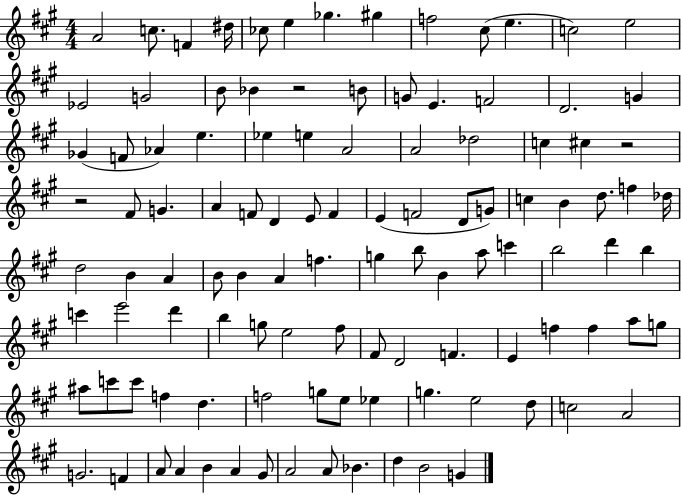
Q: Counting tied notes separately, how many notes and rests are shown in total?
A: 110